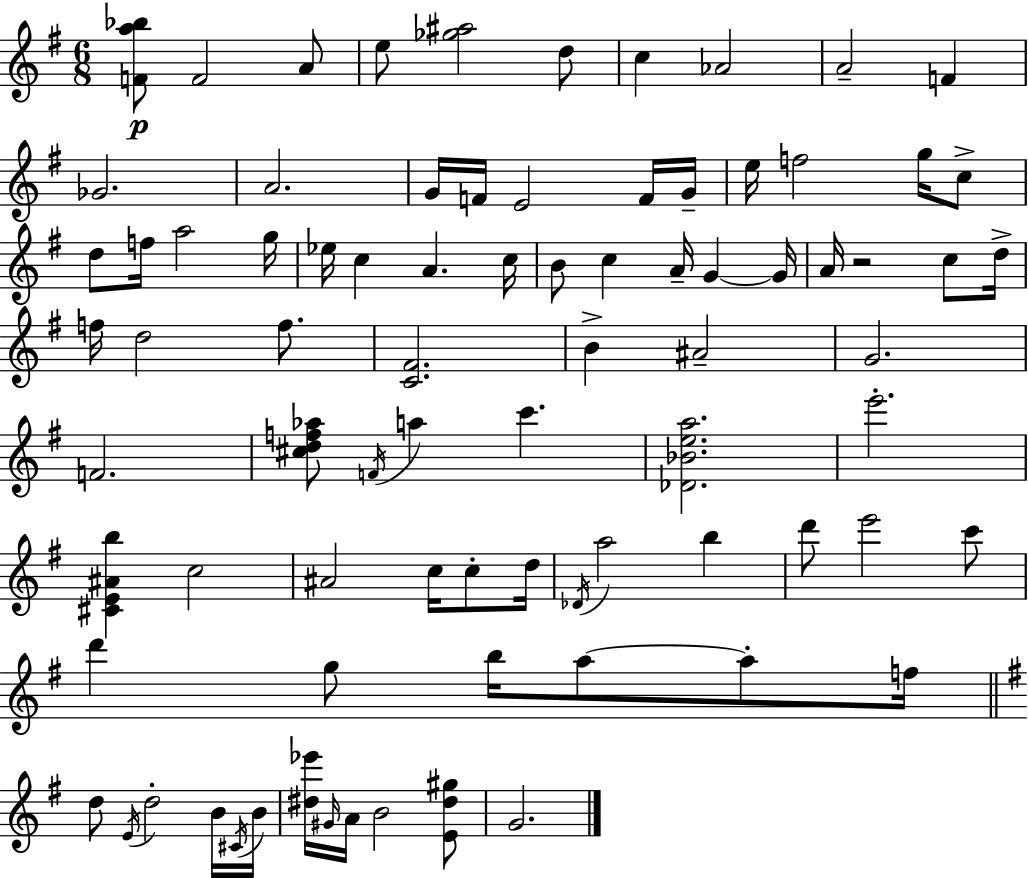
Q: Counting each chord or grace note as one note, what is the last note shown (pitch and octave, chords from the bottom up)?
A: G4